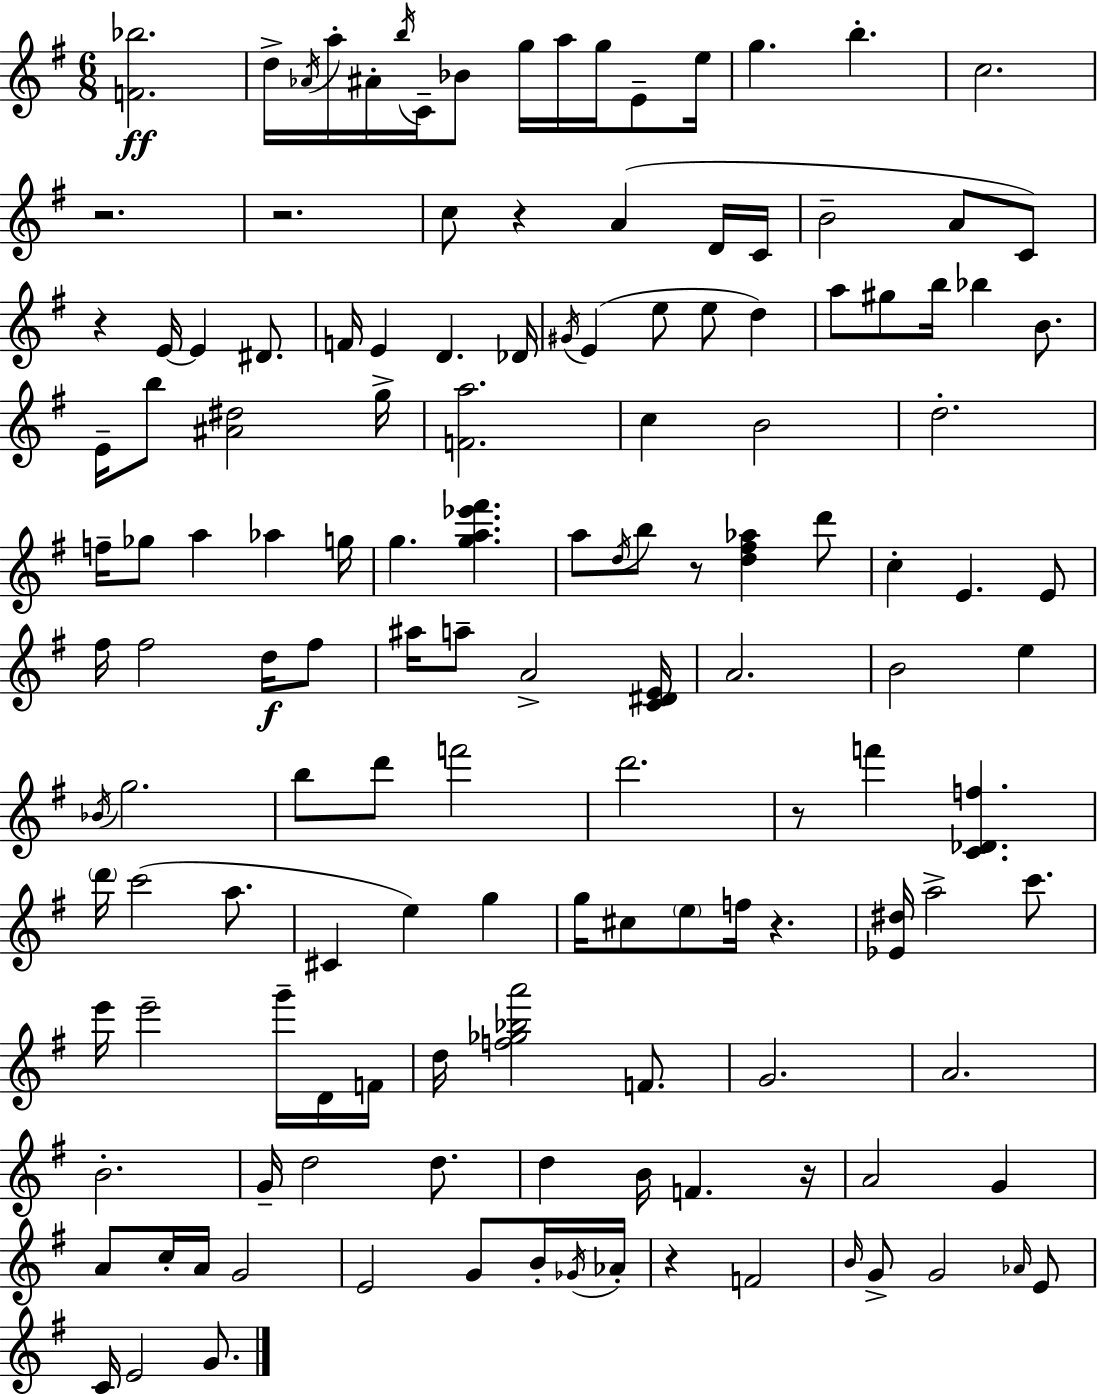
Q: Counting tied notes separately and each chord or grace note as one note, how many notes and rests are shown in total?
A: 141